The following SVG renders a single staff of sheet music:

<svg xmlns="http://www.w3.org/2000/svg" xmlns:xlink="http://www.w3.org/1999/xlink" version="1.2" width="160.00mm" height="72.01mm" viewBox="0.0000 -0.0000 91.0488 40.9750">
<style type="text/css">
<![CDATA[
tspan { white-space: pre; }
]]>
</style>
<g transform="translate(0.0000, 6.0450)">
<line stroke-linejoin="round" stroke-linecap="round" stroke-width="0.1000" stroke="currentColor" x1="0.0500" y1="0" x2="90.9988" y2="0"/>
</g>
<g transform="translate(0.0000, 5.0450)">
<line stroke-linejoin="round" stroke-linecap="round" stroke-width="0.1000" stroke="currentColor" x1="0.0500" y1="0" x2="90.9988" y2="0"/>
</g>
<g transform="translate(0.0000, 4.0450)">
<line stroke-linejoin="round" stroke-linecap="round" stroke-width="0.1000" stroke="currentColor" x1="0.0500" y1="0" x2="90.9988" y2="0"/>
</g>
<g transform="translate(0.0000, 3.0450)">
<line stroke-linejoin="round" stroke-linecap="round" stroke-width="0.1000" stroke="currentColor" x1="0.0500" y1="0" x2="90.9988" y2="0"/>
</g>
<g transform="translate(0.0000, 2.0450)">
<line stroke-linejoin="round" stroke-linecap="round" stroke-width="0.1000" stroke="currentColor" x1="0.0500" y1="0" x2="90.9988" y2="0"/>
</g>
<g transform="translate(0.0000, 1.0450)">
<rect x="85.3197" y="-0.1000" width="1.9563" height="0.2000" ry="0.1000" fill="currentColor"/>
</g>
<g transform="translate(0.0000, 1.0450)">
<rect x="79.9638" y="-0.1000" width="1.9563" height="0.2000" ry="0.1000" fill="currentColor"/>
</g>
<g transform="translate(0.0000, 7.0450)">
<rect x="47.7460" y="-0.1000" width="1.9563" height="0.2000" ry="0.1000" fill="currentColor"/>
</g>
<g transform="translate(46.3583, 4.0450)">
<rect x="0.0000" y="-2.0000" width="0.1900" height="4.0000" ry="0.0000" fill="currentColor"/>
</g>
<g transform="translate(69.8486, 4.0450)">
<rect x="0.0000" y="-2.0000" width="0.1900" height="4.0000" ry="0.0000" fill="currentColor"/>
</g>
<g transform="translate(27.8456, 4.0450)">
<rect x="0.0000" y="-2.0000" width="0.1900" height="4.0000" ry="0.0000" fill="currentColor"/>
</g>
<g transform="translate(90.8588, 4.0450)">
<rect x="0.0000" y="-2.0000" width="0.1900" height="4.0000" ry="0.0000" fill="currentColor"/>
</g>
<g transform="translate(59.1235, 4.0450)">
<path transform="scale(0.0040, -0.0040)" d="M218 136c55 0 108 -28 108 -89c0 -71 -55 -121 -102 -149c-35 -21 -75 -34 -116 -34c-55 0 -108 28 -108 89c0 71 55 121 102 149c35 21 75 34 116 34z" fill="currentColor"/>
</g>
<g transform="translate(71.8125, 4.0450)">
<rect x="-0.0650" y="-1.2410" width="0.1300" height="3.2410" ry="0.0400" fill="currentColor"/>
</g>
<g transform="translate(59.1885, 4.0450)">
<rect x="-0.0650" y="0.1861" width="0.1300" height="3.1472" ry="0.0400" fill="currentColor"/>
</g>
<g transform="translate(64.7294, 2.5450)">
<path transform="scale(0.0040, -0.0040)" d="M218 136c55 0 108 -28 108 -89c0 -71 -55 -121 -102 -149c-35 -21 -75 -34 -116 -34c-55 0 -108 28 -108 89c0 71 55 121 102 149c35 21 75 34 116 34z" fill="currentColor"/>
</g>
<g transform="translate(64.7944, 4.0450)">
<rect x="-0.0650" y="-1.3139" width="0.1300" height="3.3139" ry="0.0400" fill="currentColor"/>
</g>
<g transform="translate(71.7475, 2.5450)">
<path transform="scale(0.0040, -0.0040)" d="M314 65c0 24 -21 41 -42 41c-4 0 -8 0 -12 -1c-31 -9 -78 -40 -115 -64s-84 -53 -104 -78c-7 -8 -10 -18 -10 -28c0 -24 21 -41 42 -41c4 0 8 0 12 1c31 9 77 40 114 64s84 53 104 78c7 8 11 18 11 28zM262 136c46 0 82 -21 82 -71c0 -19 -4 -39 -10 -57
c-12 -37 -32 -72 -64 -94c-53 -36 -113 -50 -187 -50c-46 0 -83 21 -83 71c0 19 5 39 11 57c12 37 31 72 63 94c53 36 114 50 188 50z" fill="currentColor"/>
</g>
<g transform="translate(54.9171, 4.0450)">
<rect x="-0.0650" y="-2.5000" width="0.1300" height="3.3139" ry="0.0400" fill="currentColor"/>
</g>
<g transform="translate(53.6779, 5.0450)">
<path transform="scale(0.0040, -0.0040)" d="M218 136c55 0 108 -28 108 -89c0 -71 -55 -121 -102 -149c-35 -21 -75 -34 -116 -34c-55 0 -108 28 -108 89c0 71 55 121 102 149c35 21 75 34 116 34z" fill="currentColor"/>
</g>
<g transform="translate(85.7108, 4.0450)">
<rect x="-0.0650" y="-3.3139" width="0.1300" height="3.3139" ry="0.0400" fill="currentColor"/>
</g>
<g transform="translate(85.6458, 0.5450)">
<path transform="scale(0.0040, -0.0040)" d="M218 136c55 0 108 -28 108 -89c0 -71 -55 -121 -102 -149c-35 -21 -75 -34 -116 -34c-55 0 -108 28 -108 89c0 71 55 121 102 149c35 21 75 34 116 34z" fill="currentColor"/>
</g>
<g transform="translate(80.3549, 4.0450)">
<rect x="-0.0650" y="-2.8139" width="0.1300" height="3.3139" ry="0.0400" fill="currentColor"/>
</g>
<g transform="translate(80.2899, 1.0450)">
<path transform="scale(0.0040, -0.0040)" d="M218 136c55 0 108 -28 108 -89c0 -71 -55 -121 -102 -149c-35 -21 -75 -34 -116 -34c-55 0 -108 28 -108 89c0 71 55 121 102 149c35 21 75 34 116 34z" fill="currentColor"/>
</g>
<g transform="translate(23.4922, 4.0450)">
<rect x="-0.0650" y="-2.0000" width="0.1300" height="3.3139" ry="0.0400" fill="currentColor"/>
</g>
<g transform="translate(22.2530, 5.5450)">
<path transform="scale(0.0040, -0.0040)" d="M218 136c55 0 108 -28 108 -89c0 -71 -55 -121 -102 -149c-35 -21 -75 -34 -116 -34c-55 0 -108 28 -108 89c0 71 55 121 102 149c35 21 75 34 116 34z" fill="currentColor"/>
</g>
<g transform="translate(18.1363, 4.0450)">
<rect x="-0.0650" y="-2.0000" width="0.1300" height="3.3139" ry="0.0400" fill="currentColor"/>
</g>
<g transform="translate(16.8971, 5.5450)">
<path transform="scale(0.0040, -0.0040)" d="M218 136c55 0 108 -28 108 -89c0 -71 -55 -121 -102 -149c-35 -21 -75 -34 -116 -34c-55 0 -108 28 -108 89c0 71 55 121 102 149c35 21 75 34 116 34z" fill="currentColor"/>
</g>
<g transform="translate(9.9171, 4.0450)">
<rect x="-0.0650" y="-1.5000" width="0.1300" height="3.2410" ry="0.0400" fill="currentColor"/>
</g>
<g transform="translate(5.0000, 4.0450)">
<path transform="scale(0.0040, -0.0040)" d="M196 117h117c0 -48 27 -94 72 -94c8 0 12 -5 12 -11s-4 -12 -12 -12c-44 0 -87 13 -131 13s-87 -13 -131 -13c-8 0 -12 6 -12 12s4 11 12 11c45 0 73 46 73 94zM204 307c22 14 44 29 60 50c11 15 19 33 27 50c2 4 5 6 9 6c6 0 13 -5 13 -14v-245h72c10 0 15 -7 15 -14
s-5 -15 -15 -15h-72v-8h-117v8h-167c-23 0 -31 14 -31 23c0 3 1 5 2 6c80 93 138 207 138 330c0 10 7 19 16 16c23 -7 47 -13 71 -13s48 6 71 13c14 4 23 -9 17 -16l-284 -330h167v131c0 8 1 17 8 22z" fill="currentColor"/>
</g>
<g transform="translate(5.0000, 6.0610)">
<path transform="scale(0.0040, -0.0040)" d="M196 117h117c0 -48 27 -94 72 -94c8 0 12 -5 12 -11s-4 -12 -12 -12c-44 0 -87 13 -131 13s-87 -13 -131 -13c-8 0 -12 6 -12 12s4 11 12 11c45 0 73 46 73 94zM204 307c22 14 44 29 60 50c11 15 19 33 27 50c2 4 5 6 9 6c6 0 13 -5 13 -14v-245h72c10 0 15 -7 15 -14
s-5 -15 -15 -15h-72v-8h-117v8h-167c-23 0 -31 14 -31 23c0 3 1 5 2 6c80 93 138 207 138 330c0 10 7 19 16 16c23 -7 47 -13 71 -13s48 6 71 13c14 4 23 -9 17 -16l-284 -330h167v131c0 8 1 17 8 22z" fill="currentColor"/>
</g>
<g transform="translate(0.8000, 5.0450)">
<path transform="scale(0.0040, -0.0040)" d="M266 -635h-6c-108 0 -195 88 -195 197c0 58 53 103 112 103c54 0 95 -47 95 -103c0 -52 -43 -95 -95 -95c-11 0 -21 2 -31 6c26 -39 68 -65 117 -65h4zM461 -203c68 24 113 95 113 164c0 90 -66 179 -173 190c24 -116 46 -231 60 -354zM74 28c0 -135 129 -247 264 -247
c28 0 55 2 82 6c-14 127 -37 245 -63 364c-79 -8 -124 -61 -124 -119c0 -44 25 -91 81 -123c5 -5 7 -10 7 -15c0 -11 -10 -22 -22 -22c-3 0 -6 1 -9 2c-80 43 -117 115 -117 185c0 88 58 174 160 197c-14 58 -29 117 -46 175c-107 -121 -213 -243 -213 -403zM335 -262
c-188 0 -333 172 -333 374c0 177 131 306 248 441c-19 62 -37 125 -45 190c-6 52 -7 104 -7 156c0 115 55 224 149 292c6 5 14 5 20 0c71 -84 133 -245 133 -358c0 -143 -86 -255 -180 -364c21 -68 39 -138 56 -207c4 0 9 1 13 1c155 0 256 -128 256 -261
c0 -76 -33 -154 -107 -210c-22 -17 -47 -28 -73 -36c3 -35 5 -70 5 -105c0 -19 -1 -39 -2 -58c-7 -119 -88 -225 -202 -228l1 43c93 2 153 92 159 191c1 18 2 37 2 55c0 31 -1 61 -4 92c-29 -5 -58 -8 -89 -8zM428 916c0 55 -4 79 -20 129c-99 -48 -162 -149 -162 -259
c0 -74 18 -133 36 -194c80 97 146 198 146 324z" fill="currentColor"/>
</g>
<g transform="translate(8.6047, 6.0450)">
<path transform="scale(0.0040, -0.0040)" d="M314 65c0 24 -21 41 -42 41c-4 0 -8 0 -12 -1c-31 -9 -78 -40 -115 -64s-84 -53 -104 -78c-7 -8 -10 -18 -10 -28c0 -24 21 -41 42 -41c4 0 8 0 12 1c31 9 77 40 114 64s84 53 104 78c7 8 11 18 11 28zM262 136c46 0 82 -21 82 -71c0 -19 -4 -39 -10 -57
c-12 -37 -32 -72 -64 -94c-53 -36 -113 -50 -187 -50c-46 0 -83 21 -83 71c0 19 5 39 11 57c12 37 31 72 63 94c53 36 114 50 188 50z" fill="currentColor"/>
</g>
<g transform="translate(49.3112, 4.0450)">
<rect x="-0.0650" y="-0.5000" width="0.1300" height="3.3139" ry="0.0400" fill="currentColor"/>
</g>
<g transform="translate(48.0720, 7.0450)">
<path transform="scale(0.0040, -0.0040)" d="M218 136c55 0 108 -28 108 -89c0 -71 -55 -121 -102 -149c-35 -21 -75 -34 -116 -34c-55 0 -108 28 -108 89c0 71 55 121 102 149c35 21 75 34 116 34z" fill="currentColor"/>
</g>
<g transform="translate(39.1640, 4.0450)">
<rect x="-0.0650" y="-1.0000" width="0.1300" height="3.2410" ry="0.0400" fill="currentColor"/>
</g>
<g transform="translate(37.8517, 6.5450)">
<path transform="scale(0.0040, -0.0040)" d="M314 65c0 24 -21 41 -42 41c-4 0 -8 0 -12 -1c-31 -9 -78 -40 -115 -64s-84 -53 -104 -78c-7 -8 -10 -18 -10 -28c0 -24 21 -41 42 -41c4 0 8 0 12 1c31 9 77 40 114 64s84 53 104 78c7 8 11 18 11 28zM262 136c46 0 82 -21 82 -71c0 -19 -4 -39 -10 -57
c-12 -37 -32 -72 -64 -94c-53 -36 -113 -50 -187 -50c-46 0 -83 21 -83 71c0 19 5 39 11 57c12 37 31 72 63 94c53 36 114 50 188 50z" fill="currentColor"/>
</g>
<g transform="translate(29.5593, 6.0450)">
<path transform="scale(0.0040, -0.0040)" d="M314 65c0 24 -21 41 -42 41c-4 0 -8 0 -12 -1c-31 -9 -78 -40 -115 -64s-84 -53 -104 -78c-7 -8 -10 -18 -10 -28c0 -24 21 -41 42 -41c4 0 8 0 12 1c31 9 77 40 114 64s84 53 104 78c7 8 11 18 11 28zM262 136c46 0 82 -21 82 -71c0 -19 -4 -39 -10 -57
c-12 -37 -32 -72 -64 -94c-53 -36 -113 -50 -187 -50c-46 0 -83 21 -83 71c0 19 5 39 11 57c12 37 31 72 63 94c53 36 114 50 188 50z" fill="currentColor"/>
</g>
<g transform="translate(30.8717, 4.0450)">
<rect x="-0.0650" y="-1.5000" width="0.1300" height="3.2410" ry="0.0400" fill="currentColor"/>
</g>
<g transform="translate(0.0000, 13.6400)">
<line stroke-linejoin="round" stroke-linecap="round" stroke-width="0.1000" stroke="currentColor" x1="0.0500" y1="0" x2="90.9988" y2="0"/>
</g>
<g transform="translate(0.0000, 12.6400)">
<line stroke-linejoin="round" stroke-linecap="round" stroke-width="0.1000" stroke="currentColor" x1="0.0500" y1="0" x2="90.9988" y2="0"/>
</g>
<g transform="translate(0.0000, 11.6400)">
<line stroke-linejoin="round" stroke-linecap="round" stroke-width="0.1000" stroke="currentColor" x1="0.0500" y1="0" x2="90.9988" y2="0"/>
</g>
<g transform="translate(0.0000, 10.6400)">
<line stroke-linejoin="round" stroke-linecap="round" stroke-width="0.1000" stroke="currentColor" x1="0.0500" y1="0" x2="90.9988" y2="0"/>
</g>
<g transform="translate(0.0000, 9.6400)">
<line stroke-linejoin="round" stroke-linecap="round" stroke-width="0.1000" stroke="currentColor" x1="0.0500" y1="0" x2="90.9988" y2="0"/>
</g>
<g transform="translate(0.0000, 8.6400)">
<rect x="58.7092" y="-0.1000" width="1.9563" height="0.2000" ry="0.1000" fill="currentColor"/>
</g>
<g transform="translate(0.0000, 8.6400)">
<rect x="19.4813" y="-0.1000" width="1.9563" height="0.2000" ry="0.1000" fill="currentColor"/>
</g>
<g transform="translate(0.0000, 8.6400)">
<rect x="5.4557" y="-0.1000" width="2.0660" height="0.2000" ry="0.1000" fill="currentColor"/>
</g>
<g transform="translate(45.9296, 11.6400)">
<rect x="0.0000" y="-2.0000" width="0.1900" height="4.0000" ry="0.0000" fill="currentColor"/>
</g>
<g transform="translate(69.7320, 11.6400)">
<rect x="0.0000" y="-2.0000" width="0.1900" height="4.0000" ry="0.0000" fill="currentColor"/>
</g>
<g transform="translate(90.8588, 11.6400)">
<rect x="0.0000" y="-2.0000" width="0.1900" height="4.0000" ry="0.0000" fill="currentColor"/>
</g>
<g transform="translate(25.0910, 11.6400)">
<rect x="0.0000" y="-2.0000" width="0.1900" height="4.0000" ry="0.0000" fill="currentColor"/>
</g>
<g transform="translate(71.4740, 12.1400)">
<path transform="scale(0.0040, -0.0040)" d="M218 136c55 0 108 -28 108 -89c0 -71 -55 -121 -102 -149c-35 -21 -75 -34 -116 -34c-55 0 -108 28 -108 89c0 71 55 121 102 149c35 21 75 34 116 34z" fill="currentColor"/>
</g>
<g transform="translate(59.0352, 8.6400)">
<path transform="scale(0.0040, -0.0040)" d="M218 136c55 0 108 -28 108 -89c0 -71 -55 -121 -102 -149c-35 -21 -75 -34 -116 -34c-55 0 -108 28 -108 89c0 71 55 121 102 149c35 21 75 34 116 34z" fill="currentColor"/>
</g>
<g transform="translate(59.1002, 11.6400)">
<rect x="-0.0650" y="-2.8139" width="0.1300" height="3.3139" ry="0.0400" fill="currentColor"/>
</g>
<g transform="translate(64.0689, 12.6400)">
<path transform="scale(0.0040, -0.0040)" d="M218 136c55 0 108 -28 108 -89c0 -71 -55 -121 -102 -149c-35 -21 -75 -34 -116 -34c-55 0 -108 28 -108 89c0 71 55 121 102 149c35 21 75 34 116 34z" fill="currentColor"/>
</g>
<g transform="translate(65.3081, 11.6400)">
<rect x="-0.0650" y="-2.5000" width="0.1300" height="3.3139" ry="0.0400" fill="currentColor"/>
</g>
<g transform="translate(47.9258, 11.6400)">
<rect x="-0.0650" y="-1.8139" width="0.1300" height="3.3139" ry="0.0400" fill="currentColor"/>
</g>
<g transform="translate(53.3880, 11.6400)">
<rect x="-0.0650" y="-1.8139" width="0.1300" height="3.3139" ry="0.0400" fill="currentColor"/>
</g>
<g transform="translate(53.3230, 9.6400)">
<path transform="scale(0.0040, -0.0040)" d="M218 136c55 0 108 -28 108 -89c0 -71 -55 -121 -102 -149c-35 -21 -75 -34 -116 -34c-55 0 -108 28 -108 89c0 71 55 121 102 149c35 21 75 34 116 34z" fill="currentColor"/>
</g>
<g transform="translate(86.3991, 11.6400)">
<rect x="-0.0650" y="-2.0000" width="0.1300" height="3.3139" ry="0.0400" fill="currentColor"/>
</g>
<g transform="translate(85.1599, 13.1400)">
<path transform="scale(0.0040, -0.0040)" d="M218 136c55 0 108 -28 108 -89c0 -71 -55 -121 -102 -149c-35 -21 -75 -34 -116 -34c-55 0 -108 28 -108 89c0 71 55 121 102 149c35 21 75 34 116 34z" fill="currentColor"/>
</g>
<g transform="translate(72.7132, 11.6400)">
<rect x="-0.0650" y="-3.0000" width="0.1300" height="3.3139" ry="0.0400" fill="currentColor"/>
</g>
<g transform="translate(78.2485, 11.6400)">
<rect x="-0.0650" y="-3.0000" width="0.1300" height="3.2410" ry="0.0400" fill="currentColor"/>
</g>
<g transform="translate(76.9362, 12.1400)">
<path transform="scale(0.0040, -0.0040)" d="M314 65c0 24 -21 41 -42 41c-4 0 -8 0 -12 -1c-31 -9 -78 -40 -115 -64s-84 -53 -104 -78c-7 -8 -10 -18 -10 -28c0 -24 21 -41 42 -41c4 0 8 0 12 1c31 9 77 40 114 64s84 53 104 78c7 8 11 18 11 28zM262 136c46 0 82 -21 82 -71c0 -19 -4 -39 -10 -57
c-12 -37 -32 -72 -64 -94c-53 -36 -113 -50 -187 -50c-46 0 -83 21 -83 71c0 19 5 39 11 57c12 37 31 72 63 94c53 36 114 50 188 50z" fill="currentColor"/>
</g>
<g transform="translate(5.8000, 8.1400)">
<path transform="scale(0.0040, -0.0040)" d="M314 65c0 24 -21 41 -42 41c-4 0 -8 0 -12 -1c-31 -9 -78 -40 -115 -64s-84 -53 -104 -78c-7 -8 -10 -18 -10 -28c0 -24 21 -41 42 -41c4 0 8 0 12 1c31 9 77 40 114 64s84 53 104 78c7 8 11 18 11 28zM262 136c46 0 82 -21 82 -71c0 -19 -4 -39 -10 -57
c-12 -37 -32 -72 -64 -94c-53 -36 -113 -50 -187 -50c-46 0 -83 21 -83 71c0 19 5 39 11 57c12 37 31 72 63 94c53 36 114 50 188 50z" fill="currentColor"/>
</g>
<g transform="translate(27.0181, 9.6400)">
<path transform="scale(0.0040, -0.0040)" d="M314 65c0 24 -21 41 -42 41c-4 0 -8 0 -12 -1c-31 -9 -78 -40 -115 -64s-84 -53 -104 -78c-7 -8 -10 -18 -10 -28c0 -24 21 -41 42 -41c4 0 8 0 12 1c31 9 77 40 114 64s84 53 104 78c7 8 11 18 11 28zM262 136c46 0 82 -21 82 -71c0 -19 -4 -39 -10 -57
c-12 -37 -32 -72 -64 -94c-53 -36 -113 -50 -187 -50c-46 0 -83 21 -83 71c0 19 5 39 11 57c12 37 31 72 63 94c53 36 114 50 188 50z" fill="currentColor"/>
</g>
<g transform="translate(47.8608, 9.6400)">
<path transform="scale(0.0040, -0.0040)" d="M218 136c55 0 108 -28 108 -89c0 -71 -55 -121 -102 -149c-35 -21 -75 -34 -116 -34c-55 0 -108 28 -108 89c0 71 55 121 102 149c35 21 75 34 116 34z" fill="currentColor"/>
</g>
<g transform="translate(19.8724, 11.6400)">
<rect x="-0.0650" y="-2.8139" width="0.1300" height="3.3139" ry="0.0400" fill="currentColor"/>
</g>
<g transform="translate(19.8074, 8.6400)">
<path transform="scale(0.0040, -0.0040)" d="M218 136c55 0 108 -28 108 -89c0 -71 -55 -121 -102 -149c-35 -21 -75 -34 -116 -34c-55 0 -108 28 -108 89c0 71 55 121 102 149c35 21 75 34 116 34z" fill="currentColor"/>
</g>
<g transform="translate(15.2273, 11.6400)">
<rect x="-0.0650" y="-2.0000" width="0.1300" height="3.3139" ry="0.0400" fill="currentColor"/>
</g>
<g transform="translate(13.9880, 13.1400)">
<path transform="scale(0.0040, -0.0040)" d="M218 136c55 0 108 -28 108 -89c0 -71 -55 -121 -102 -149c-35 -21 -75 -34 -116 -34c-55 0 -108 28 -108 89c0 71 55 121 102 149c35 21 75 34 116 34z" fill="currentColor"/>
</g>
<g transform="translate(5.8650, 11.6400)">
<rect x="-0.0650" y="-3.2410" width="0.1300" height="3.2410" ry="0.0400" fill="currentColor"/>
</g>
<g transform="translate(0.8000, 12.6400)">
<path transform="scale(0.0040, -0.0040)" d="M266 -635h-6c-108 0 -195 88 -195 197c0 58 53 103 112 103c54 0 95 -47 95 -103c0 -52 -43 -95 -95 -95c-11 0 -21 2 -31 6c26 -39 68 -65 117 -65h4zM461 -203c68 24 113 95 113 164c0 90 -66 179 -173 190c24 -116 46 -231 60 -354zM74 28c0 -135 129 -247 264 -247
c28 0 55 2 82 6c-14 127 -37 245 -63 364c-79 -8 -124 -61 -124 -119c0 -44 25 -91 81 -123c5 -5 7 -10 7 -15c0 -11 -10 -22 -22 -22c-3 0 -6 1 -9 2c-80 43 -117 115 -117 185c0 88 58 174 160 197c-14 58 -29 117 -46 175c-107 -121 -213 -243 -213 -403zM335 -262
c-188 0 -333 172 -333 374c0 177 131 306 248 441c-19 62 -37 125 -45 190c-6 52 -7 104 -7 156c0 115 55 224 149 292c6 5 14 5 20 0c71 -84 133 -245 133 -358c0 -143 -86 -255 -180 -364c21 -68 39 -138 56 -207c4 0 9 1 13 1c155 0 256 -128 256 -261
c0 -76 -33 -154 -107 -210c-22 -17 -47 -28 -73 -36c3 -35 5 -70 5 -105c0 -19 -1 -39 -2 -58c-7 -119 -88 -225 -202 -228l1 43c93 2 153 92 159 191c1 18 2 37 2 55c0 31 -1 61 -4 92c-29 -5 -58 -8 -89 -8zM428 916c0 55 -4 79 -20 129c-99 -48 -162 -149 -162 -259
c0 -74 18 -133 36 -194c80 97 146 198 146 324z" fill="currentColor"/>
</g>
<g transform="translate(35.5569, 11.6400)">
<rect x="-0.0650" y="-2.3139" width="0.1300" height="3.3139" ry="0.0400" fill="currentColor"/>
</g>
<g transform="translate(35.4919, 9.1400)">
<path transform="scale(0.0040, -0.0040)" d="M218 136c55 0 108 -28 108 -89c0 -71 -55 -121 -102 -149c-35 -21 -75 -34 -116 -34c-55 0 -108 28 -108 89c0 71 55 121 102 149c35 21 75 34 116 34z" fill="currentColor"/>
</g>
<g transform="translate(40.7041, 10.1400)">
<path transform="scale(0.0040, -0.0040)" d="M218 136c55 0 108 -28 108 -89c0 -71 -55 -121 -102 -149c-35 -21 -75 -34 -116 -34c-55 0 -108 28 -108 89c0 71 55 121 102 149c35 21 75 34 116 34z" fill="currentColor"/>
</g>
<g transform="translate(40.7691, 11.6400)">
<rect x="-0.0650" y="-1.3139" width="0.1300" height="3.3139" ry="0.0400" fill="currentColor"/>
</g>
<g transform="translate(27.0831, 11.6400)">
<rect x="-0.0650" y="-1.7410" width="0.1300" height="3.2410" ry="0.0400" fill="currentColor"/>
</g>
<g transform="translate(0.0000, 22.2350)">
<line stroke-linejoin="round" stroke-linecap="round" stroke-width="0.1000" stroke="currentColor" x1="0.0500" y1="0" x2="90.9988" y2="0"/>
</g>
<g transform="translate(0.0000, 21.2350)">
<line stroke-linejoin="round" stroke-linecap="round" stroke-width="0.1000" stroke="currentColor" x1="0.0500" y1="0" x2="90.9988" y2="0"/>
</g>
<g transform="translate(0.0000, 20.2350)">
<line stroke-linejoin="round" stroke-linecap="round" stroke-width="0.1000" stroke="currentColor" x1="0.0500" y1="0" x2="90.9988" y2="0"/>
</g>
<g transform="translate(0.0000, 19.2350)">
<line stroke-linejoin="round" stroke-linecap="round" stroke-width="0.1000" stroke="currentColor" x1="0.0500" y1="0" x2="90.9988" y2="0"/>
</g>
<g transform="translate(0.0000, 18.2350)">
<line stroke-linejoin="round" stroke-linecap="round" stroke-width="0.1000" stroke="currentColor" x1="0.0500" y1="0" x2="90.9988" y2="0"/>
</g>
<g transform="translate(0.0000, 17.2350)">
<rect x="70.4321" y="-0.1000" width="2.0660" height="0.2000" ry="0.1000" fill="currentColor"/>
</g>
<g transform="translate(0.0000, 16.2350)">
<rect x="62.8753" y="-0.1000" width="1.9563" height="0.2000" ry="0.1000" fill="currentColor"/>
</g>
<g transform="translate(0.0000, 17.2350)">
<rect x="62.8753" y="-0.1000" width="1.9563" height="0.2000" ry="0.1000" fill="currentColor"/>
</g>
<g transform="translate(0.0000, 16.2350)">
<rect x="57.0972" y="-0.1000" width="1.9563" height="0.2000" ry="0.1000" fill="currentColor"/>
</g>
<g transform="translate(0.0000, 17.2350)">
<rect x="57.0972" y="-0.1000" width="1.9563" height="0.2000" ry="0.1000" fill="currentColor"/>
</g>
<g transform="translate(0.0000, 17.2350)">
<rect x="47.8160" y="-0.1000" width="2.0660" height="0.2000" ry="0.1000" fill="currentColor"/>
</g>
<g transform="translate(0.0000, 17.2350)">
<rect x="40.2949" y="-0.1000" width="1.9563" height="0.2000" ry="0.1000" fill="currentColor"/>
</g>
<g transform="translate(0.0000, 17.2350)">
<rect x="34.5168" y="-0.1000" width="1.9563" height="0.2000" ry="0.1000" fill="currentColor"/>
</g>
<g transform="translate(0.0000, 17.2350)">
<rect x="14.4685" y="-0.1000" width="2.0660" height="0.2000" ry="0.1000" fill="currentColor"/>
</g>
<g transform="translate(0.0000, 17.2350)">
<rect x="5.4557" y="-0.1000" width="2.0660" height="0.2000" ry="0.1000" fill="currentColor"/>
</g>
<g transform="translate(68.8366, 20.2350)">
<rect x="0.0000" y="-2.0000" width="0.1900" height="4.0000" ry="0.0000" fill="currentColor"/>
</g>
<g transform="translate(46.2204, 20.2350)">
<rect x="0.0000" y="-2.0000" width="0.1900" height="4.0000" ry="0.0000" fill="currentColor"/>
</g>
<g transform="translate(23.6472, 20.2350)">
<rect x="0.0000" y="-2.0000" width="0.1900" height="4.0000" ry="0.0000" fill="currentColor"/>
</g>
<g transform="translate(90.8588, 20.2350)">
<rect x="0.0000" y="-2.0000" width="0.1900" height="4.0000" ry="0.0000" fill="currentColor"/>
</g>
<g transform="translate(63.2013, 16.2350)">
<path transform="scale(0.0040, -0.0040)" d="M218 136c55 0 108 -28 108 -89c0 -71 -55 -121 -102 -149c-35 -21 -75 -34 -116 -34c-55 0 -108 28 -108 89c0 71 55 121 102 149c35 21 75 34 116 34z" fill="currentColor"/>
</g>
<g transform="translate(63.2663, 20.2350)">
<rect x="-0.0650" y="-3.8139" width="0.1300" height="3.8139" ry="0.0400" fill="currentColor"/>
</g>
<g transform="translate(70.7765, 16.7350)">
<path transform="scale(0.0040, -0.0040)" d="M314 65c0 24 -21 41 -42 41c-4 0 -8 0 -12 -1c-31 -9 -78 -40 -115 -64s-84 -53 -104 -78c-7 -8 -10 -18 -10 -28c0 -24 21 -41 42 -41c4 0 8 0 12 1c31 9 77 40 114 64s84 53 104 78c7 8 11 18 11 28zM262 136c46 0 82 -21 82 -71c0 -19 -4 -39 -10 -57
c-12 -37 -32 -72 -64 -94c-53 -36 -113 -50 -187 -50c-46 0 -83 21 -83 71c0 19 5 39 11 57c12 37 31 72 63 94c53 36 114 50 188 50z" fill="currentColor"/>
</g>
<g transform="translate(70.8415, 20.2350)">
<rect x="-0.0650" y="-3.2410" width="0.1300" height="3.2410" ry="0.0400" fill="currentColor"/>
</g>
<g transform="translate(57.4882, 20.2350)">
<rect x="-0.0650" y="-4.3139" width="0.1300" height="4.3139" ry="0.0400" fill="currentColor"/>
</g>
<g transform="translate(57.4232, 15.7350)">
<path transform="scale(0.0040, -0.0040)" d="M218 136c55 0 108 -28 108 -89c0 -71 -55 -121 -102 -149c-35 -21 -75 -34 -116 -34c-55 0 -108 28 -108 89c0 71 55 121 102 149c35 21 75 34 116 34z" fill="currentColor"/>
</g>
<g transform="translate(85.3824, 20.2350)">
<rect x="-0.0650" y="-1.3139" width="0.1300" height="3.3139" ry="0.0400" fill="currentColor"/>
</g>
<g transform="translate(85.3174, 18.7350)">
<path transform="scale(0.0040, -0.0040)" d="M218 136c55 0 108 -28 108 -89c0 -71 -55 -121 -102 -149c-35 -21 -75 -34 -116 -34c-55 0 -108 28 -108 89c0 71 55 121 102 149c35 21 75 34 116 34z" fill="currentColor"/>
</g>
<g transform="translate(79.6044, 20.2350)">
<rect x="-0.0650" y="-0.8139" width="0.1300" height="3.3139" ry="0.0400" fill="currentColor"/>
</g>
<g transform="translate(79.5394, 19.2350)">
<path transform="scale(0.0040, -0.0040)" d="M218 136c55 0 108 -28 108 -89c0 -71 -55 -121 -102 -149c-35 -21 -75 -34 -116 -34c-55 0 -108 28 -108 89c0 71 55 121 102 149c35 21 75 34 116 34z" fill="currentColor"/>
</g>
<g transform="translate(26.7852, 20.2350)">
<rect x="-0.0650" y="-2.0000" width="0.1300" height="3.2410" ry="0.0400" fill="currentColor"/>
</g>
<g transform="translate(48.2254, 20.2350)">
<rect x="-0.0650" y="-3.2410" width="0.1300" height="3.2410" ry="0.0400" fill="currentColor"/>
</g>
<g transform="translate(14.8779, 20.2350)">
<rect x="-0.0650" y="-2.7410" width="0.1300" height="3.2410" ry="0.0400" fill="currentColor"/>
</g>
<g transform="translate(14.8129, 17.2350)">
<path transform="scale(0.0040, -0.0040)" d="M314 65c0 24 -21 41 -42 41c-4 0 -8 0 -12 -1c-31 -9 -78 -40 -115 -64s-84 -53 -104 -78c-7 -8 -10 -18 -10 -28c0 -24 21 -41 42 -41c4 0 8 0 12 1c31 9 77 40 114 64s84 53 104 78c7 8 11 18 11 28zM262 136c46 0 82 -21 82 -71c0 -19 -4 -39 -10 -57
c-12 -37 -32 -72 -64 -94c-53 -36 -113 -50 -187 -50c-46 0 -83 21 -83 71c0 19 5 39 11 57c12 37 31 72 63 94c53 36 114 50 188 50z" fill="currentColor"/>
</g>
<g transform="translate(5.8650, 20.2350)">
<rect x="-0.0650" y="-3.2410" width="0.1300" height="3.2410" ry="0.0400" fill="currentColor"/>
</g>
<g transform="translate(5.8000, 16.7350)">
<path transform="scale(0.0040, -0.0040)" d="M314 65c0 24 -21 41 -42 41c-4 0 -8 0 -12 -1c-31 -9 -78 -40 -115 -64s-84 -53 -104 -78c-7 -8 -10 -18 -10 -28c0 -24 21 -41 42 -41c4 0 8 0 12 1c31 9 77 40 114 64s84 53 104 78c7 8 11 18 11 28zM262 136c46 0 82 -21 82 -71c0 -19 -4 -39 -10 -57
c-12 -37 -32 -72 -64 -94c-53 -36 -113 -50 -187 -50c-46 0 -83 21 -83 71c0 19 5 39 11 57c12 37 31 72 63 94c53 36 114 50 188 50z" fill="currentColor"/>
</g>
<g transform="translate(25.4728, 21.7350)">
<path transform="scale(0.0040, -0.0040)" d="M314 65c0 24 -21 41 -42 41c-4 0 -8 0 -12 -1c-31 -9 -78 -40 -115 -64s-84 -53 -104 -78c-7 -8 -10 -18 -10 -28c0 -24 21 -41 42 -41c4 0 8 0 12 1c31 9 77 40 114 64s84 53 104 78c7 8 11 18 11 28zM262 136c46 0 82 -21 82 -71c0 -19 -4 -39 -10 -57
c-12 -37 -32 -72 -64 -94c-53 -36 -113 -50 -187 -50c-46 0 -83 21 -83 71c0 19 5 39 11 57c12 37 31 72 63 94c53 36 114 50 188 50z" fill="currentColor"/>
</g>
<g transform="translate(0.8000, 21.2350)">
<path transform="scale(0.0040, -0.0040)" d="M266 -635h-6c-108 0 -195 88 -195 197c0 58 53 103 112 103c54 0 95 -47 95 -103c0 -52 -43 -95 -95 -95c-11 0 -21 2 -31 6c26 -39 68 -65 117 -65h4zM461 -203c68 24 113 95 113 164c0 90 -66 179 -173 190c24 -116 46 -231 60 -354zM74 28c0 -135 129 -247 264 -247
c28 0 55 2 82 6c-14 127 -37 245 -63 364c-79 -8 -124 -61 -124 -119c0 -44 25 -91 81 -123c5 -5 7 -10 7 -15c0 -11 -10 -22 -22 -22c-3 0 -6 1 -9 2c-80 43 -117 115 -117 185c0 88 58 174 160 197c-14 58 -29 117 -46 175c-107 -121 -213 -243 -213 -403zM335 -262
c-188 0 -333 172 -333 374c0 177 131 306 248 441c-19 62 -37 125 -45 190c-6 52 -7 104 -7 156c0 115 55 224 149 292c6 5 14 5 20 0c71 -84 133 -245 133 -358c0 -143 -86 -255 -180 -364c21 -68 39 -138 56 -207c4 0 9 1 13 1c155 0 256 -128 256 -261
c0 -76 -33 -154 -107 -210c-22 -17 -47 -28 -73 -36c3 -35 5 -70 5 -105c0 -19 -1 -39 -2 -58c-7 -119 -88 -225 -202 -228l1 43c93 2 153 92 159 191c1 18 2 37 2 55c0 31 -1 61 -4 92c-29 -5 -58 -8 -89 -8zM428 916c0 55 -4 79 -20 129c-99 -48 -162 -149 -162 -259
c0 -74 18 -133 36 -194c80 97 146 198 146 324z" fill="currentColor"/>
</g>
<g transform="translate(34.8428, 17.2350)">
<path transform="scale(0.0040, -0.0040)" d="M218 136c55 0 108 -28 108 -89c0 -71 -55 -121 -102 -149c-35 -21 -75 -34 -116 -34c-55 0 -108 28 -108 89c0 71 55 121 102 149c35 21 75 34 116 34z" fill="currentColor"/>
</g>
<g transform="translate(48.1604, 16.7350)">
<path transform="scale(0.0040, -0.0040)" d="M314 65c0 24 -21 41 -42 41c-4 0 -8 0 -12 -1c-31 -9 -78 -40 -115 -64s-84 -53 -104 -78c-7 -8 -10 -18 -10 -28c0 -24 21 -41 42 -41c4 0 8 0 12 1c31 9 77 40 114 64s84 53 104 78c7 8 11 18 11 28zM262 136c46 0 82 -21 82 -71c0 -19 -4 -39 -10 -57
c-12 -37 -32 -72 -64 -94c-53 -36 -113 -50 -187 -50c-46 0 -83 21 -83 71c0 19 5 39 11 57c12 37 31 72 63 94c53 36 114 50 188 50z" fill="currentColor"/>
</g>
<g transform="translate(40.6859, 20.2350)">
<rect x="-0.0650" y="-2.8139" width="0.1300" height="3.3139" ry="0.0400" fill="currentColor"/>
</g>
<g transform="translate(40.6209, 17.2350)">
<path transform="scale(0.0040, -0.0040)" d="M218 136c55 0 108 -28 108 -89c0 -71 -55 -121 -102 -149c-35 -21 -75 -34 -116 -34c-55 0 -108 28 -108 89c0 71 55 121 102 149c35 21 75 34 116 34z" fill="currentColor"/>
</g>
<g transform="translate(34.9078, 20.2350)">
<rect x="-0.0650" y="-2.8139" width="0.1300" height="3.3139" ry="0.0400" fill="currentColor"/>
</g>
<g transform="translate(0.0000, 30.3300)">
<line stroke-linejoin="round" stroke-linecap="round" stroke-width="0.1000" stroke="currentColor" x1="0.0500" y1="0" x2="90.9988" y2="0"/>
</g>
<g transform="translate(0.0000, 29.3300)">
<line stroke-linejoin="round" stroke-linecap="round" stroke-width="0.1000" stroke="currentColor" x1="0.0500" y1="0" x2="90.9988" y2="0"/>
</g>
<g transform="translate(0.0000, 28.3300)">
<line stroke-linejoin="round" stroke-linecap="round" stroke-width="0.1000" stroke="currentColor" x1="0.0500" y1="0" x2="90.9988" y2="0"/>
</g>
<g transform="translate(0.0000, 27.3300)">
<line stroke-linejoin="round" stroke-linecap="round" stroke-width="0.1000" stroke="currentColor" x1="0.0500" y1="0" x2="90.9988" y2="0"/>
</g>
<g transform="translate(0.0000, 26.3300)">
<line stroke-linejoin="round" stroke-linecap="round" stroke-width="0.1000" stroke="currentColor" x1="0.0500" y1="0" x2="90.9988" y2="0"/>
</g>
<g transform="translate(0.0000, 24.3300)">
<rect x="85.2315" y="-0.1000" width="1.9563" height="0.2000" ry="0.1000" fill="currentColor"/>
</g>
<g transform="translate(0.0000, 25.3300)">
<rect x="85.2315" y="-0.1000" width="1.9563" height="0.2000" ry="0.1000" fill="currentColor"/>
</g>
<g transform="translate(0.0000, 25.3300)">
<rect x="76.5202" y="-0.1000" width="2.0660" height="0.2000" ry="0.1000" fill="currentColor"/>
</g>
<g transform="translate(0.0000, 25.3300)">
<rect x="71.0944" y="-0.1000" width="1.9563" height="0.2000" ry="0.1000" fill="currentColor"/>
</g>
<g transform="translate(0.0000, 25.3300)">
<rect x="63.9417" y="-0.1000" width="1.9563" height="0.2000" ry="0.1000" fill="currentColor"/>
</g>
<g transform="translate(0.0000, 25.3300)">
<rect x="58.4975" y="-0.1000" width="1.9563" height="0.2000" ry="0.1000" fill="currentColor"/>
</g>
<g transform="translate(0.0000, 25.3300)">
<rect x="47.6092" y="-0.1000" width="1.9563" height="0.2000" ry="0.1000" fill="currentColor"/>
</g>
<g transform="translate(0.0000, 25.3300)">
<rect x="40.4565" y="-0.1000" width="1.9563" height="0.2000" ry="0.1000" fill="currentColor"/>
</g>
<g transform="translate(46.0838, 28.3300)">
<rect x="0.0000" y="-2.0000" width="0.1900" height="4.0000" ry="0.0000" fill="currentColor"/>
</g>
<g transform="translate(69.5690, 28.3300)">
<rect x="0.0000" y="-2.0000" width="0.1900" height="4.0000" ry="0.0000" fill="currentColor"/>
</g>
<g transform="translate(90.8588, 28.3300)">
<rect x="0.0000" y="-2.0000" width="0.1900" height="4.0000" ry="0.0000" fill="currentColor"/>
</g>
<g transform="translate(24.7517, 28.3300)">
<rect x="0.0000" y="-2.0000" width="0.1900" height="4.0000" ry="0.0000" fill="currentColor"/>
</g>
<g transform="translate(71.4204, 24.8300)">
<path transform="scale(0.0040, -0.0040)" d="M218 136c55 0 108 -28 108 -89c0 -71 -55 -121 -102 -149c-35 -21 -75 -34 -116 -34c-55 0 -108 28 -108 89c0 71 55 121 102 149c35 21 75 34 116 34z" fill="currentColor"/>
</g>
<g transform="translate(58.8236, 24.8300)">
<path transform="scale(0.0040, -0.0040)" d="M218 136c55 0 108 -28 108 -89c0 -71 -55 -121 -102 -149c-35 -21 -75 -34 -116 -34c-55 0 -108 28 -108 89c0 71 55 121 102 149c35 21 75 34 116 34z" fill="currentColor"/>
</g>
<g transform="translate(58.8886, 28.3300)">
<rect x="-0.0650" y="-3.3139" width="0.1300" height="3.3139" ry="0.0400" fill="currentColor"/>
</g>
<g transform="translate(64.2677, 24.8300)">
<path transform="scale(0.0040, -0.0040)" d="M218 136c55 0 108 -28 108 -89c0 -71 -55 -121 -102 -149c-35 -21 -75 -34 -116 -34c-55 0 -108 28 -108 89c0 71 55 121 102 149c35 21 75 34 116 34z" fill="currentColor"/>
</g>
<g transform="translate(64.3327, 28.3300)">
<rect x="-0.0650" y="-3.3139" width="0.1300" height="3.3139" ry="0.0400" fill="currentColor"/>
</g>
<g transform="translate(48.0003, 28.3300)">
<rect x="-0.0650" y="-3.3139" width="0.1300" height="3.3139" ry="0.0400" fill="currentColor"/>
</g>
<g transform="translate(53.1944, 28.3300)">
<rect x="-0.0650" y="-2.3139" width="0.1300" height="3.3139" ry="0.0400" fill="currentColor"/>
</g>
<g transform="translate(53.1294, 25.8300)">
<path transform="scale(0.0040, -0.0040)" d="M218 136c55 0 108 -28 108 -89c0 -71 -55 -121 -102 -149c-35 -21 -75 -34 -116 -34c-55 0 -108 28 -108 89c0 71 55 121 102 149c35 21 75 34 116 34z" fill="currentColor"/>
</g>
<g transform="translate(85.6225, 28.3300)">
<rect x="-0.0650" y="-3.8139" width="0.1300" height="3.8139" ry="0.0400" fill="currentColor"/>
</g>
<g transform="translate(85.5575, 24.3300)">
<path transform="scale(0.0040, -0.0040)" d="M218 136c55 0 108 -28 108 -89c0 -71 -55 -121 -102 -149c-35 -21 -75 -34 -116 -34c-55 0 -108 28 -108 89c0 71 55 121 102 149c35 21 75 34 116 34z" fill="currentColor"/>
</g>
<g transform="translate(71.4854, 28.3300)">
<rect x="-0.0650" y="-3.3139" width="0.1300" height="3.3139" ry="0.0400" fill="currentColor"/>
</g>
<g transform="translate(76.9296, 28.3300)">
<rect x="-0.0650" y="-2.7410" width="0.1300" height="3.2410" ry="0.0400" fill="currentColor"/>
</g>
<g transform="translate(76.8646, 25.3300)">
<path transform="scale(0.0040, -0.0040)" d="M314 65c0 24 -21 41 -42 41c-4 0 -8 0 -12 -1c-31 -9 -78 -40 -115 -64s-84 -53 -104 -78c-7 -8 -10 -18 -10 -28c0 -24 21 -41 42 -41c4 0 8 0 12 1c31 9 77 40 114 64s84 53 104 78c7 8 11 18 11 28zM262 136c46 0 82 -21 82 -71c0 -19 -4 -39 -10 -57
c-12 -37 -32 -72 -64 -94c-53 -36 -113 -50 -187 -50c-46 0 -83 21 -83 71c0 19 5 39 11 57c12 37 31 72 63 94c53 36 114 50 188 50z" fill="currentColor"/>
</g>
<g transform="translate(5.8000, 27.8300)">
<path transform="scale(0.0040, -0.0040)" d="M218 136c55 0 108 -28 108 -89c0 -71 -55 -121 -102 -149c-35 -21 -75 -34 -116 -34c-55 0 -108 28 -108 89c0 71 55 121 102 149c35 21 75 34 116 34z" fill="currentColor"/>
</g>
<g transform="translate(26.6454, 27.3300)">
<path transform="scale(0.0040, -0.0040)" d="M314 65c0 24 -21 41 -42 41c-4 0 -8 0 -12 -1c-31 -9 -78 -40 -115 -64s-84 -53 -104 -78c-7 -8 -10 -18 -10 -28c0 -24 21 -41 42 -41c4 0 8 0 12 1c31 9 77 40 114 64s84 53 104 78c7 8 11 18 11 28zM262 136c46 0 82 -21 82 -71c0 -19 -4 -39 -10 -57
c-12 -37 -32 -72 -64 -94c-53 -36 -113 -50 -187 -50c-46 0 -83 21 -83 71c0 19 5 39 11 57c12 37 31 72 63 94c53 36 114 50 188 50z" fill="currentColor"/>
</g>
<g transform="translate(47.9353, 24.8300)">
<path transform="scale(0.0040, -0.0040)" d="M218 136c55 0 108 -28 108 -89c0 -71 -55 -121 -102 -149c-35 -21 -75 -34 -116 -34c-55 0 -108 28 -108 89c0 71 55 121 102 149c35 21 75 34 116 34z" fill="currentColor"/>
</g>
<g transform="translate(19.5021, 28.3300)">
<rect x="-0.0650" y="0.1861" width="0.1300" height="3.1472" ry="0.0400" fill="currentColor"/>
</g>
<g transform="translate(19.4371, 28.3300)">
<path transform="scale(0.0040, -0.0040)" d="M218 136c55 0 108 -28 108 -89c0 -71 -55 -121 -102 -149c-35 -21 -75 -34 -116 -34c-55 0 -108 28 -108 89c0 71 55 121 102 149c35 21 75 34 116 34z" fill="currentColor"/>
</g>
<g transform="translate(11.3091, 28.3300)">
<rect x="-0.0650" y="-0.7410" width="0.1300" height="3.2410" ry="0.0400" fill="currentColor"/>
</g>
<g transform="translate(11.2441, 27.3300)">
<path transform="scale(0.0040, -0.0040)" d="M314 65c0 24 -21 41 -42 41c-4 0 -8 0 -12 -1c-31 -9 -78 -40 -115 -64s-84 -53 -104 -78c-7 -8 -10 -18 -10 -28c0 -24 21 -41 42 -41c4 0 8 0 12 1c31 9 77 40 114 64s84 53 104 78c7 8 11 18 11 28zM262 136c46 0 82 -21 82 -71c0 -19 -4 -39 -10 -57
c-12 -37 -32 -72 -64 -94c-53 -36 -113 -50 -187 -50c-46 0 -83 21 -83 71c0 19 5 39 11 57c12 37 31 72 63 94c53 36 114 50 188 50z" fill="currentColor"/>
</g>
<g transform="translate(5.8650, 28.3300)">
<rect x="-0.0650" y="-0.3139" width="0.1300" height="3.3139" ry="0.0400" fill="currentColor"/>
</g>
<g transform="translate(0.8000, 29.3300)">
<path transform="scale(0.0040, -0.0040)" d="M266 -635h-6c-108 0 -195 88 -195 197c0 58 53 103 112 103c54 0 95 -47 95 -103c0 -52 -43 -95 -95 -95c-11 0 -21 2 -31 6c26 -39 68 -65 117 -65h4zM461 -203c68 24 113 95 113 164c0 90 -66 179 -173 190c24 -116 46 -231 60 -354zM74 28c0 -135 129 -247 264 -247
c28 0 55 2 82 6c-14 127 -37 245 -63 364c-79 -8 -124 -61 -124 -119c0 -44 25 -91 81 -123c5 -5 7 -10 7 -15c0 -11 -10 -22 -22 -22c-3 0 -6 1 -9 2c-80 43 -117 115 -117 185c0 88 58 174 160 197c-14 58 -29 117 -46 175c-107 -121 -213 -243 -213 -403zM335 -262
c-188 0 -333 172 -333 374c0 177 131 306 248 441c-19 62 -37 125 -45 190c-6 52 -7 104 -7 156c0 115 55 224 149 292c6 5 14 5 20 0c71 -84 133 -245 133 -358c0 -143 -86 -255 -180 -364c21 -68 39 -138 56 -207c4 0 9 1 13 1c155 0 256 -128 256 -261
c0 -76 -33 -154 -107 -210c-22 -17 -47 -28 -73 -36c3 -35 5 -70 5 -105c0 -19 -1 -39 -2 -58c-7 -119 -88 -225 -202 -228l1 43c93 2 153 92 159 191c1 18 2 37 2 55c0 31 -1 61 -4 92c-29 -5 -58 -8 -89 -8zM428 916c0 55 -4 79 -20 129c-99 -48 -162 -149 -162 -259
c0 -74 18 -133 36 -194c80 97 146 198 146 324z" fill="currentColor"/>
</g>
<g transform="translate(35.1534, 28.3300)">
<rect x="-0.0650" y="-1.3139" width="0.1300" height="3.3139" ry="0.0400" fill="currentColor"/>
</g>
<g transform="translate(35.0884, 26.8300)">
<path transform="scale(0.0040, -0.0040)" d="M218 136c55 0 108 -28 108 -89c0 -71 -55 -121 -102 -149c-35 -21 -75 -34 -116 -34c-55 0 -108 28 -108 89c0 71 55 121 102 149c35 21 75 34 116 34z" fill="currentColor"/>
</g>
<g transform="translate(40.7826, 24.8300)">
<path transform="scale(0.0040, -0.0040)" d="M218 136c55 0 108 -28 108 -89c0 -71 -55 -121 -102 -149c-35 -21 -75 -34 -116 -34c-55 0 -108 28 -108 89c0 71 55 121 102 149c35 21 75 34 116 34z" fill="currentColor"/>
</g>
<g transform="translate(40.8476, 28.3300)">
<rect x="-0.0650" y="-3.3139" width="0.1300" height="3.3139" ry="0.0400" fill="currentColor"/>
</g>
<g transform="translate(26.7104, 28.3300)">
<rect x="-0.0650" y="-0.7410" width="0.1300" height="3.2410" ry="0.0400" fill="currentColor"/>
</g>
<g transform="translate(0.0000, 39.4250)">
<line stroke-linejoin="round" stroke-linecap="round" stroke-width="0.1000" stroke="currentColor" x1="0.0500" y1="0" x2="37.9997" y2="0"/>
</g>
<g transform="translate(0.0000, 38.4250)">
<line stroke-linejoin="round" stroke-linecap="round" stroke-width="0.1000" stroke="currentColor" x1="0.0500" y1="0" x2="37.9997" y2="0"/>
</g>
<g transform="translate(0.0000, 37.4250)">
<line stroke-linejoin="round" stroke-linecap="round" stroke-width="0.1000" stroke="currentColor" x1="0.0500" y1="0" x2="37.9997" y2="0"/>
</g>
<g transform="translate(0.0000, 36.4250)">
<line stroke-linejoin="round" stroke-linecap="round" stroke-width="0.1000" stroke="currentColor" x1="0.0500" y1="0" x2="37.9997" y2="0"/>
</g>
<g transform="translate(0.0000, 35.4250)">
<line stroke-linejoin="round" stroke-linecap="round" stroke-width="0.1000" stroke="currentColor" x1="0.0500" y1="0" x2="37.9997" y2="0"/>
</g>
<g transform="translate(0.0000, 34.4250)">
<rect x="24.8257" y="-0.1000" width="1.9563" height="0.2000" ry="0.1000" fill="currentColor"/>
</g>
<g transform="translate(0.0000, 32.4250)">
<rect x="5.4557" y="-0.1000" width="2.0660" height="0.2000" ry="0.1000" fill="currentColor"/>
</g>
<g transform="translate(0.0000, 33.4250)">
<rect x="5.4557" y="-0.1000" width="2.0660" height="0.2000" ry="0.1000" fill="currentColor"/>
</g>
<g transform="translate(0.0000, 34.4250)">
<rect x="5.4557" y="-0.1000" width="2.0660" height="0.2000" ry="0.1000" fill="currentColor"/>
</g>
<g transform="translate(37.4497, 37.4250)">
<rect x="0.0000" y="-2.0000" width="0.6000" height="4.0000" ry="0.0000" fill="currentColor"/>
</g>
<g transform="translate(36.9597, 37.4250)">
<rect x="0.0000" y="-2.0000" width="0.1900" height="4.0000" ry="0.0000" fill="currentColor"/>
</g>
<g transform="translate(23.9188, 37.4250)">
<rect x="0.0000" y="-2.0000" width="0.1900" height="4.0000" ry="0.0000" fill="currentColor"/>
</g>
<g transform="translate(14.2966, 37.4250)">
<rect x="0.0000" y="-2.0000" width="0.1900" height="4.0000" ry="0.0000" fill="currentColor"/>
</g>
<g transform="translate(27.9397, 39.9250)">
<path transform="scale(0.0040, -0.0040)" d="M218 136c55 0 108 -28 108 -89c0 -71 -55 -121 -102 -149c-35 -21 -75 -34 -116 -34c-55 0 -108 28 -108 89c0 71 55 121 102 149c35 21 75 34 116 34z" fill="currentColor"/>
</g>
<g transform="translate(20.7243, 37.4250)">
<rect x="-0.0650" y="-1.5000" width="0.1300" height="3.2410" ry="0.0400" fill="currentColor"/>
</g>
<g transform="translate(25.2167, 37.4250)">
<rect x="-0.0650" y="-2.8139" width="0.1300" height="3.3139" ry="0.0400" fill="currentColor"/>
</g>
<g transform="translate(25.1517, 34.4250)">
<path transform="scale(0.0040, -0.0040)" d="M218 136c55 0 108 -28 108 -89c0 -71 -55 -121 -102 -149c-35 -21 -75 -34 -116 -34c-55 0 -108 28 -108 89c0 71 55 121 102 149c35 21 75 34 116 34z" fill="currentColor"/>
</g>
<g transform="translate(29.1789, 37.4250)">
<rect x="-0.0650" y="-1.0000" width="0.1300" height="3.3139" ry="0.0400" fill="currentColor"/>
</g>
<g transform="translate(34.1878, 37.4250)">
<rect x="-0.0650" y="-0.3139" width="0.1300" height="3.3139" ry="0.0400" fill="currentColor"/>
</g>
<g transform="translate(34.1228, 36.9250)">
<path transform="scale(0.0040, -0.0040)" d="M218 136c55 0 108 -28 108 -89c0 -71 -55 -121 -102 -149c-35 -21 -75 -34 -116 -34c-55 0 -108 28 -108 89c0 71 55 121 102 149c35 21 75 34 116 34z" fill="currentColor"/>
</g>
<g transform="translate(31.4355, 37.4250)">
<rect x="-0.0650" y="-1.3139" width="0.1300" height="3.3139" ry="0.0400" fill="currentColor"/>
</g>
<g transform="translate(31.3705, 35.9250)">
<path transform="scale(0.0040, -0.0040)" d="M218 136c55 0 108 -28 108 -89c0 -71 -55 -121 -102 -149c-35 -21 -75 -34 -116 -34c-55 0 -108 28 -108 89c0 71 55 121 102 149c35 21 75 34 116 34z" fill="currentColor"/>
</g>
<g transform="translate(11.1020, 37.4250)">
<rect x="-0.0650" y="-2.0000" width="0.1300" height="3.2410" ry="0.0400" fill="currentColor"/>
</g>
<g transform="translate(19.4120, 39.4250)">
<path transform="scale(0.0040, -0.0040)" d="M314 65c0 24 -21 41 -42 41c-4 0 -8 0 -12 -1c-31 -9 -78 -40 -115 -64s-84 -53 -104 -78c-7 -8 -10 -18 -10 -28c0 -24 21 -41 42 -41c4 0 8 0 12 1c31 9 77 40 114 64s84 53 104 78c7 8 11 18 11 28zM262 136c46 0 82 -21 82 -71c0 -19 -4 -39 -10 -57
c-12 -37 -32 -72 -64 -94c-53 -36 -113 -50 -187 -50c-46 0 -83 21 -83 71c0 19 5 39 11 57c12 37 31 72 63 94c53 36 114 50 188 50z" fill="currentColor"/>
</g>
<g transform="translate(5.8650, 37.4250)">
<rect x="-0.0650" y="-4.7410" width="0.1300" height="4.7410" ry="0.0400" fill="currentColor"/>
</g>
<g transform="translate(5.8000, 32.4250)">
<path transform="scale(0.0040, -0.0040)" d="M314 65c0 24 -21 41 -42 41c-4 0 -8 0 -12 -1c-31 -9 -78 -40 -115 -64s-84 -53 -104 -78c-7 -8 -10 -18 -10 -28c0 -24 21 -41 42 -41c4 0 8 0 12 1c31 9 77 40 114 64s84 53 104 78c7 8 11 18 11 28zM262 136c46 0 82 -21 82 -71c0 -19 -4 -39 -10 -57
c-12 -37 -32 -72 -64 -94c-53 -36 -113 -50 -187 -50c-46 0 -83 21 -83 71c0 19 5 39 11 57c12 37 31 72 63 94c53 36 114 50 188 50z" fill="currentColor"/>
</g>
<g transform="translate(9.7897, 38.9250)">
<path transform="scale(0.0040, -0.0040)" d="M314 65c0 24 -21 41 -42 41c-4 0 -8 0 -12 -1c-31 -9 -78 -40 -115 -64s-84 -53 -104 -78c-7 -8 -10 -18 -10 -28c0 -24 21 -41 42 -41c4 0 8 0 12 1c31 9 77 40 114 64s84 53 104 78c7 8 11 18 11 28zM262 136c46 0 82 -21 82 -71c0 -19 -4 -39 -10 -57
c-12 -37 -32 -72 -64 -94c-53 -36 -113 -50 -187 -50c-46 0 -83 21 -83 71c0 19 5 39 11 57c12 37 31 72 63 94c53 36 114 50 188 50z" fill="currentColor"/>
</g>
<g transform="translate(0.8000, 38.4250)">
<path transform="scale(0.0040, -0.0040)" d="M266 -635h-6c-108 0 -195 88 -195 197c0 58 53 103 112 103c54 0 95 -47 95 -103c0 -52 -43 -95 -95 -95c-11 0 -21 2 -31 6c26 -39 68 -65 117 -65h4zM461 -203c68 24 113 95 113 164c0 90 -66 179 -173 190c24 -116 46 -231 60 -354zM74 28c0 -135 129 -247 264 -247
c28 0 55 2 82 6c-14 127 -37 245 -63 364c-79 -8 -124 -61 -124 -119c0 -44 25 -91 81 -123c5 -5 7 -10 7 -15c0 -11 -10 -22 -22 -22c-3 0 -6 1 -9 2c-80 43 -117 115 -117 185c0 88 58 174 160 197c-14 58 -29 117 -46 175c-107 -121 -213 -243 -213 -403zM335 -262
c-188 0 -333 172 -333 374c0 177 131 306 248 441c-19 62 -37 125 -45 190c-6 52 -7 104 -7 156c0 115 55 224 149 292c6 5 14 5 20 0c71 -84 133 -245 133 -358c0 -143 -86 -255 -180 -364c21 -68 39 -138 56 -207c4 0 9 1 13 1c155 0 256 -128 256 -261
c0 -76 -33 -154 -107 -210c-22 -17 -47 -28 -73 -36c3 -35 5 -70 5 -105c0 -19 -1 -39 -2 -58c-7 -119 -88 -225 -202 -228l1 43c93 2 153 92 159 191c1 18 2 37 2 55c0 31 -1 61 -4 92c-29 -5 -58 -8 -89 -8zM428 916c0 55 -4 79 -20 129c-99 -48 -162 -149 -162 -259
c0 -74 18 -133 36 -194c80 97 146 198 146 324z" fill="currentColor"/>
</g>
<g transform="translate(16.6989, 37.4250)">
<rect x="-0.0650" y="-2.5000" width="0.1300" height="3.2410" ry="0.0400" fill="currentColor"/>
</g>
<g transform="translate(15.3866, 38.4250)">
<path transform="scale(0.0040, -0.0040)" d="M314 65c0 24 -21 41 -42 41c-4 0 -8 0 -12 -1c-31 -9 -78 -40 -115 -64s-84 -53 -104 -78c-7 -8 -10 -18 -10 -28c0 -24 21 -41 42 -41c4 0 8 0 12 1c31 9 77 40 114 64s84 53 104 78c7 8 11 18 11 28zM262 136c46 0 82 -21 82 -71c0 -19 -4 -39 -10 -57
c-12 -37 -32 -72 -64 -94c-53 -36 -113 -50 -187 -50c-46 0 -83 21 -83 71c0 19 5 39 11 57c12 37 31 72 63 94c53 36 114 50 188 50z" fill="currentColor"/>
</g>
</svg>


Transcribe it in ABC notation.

X:1
T:
M:4/4
L:1/8
K:C
E4 F2 F2 | E4 D4 | C2 G2 B2 e2 | e4 a2 b2 |
b4 F2 a2 | f4 g2 e2 | f2 f2 a2 G2 | A2 A4 F2 |
b4 a4 | F4 a2 a2 | b4 d'2 c'2 | b4 d2 e2 |
c2 d4 B2 | d4 e2 b2 | b2 g2 b2 b2 | b2 a4 c'2 |
e'4 F4 | G4 E4 | a2 D2 e2 c2 |]